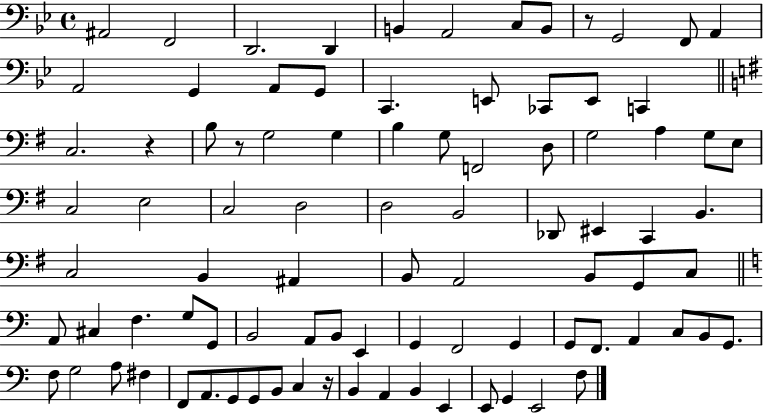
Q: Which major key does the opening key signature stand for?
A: Bb major